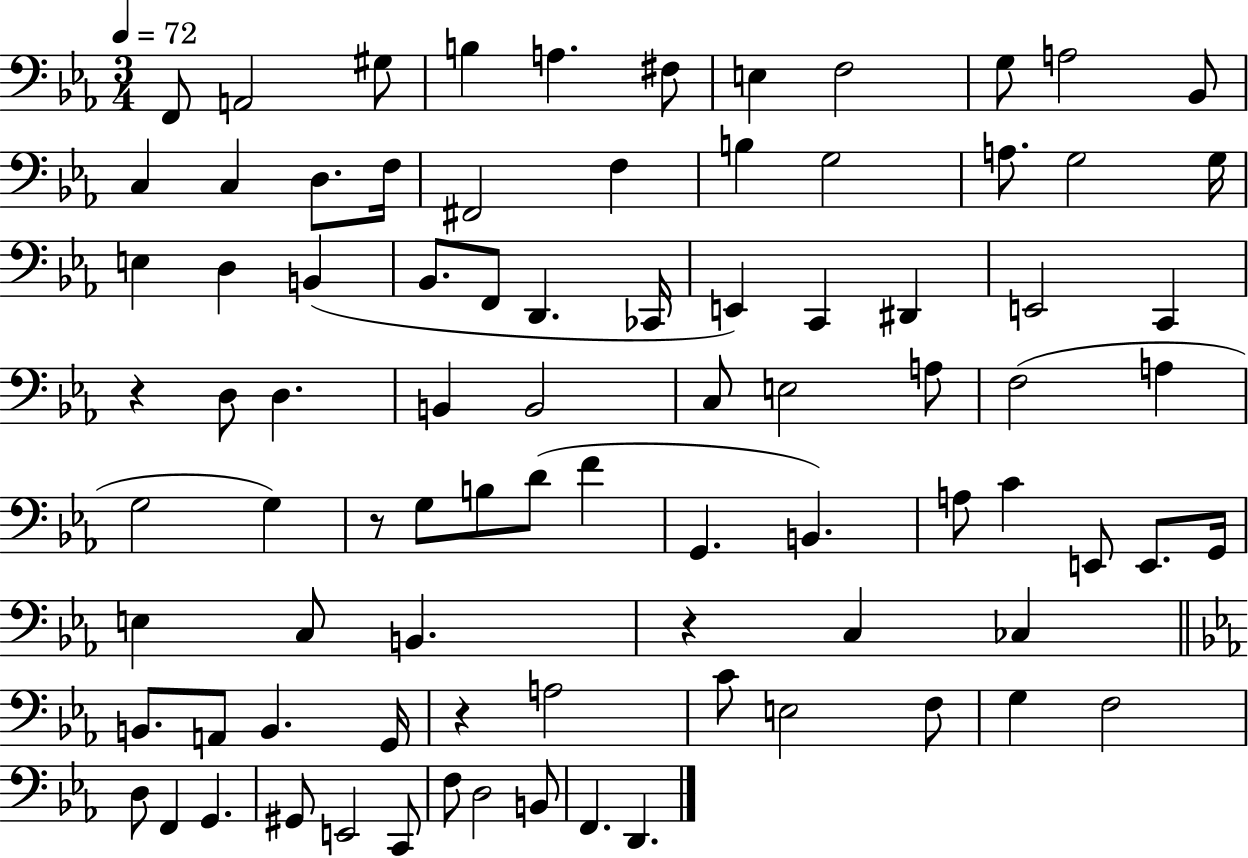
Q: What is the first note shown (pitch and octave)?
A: F2